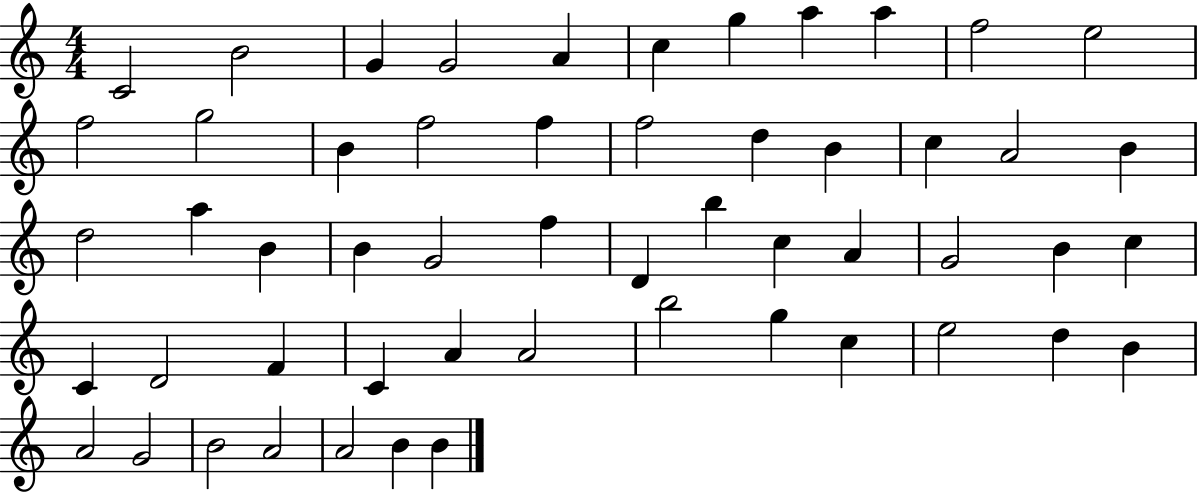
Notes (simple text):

C4/h B4/h G4/q G4/h A4/q C5/q G5/q A5/q A5/q F5/h E5/h F5/h G5/h B4/q F5/h F5/q F5/h D5/q B4/q C5/q A4/h B4/q D5/h A5/q B4/q B4/q G4/h F5/q D4/q B5/q C5/q A4/q G4/h B4/q C5/q C4/q D4/h F4/q C4/q A4/q A4/h B5/h G5/q C5/q E5/h D5/q B4/q A4/h G4/h B4/h A4/h A4/h B4/q B4/q